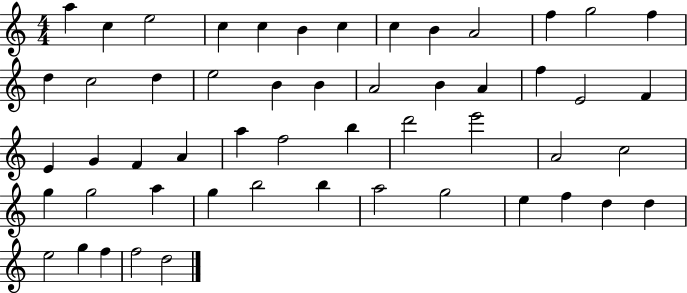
A5/q C5/q E5/h C5/q C5/q B4/q C5/q C5/q B4/q A4/h F5/q G5/h F5/q D5/q C5/h D5/q E5/h B4/q B4/q A4/h B4/q A4/q F5/q E4/h F4/q E4/q G4/q F4/q A4/q A5/q F5/h B5/q D6/h E6/h A4/h C5/h G5/q G5/h A5/q G5/q B5/h B5/q A5/h G5/h E5/q F5/q D5/q D5/q E5/h G5/q F5/q F5/h D5/h